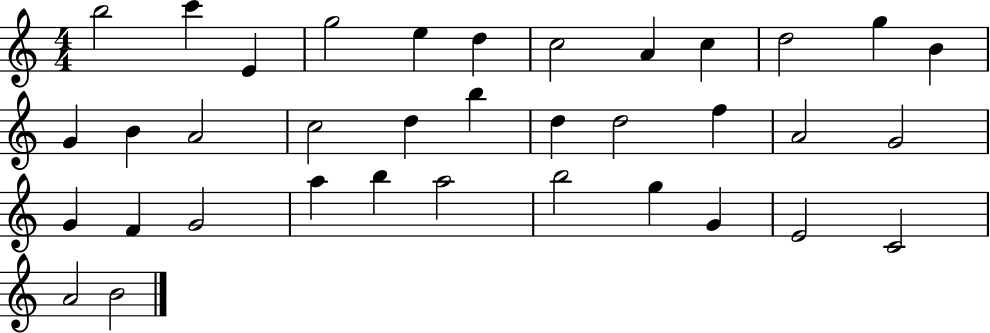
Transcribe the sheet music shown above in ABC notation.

X:1
T:
M:4/4
L:1/8
K:C
b4 c'2 E2 | g4 e2 d2 | c4 A2 c2 | d4 g2 B2 |
G2 B2 A4 | c4 d2 b2 | d2 d4 f2 | A4 G4 |
G2 F2 G4 | a2 b2 a4 | b4 g2 G2 | E4 C4 |
A4 B4 |]